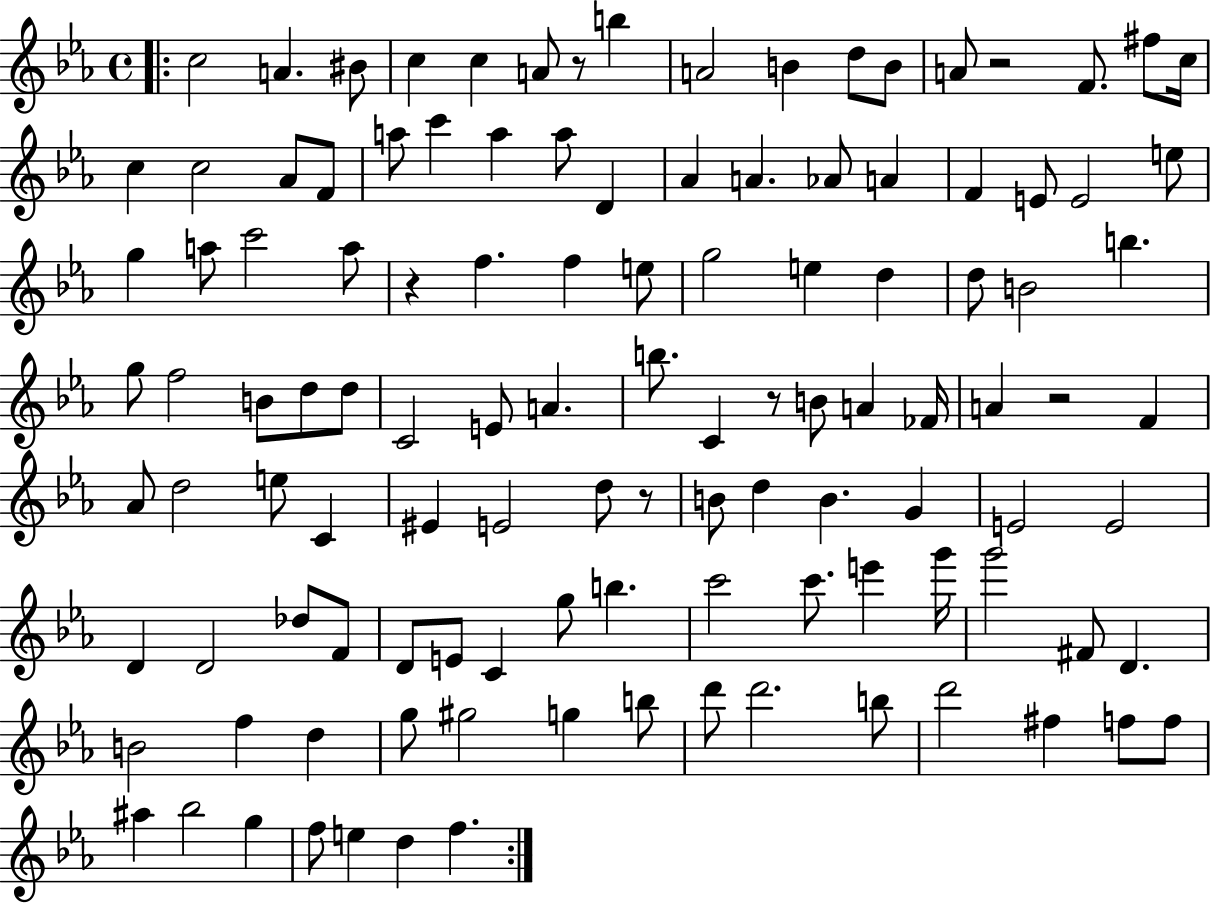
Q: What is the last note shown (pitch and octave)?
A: F5